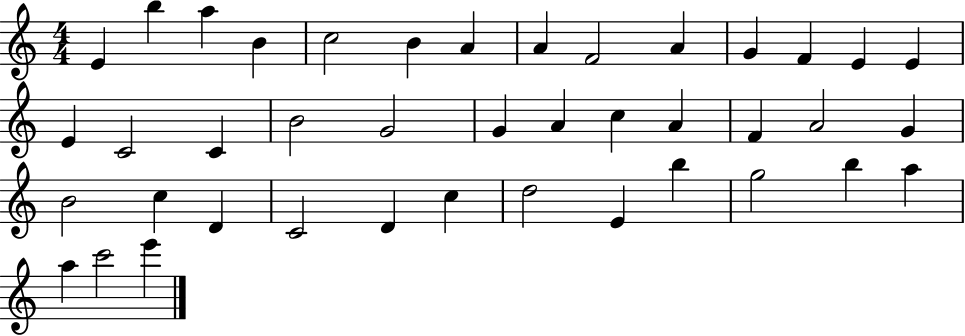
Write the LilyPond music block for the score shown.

{
  \clef treble
  \numericTimeSignature
  \time 4/4
  \key c \major
  e'4 b''4 a''4 b'4 | c''2 b'4 a'4 | a'4 f'2 a'4 | g'4 f'4 e'4 e'4 | \break e'4 c'2 c'4 | b'2 g'2 | g'4 a'4 c''4 a'4 | f'4 a'2 g'4 | \break b'2 c''4 d'4 | c'2 d'4 c''4 | d''2 e'4 b''4 | g''2 b''4 a''4 | \break a''4 c'''2 e'''4 | \bar "|."
}